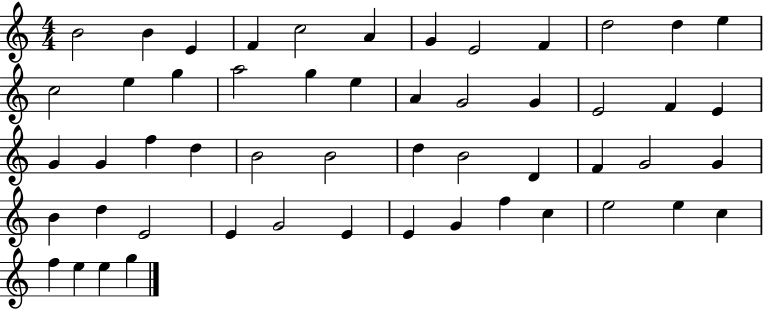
B4/h B4/q E4/q F4/q C5/h A4/q G4/q E4/h F4/q D5/h D5/q E5/q C5/h E5/q G5/q A5/h G5/q E5/q A4/q G4/h G4/q E4/h F4/q E4/q G4/q G4/q F5/q D5/q B4/h B4/h D5/q B4/h D4/q F4/q G4/h G4/q B4/q D5/q E4/h E4/q G4/h E4/q E4/q G4/q F5/q C5/q E5/h E5/q C5/q F5/q E5/q E5/q G5/q